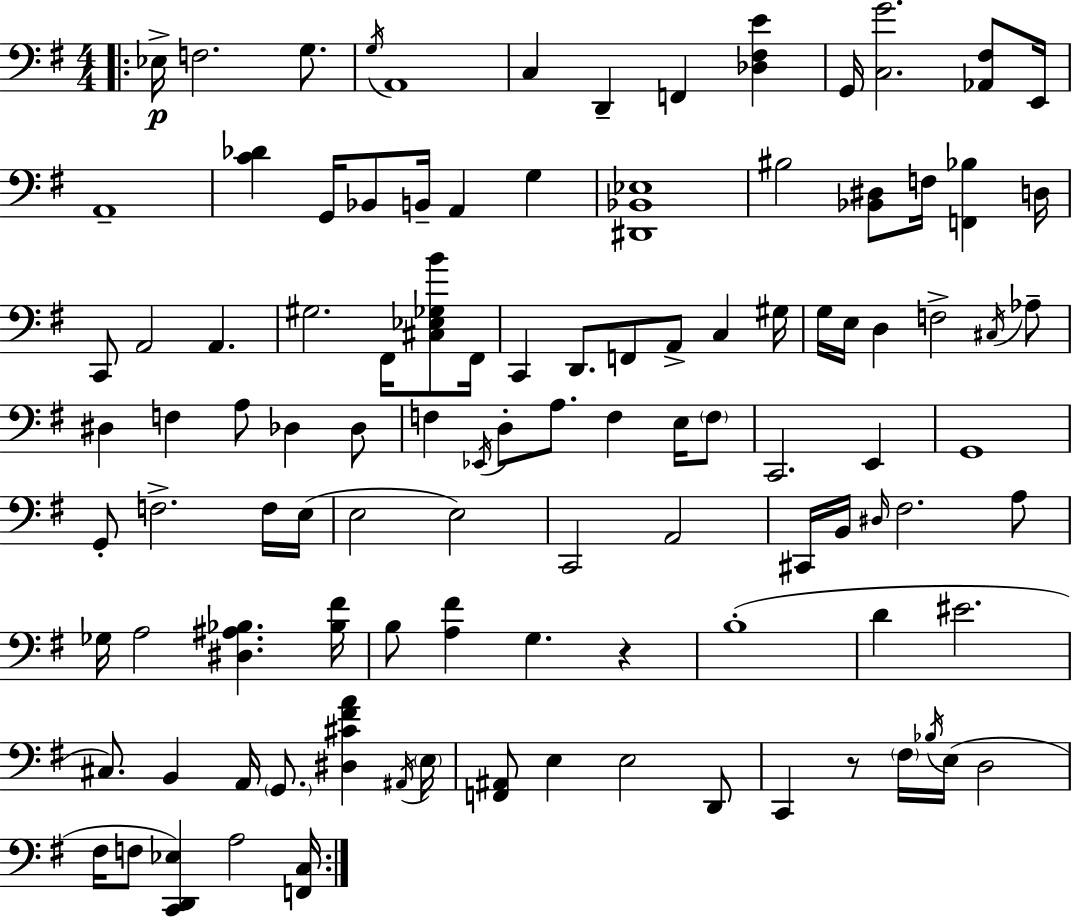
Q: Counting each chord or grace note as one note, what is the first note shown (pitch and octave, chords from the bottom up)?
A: Eb3